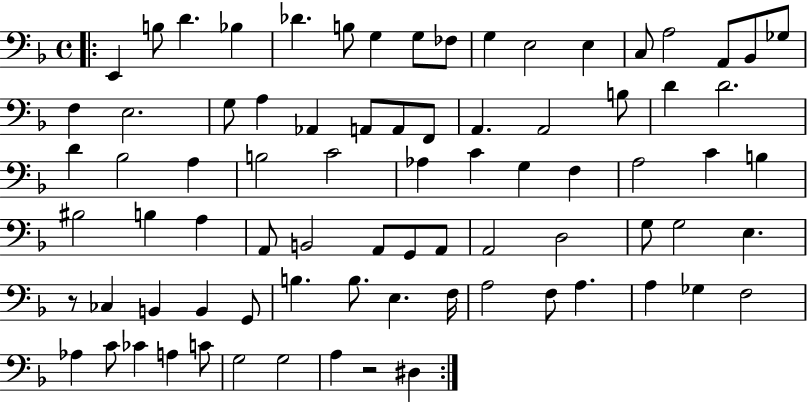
X:1
T:
M:C
L:1/8
K:F clef=bass
|: E,,2 =B, D3 _B,2 | _D3 =B, G,2 G, _F, | G,2 E,4 E,2 | C, A,4 A,, B,, _G, |
F,2 E,6 | G, A,2 _A,,2 =A,, =A,, F,, | A,,3 A,,4 =B, | D2 D6 |
D2 B,4 A,2 | =B,4 C4 | _A,2 C2 G,2 F,2 | A,4 C2 =B,2 |
^B,4 =B,2 A,2 | A,, =B,,4 A,, G,, A,, | A,,4 D,4 | G, G,4 E,3 |
z _C,2 =B,,2 =B,,2 G,, | =B,3 =B,3/2 E,3 F,/2 | A,4 F, A,3 | A,2 _G,2 F,4 |
_A,2 C _C2 =A,2 =C | G,4 G,4 | A,2 z4 ^D,2 :|